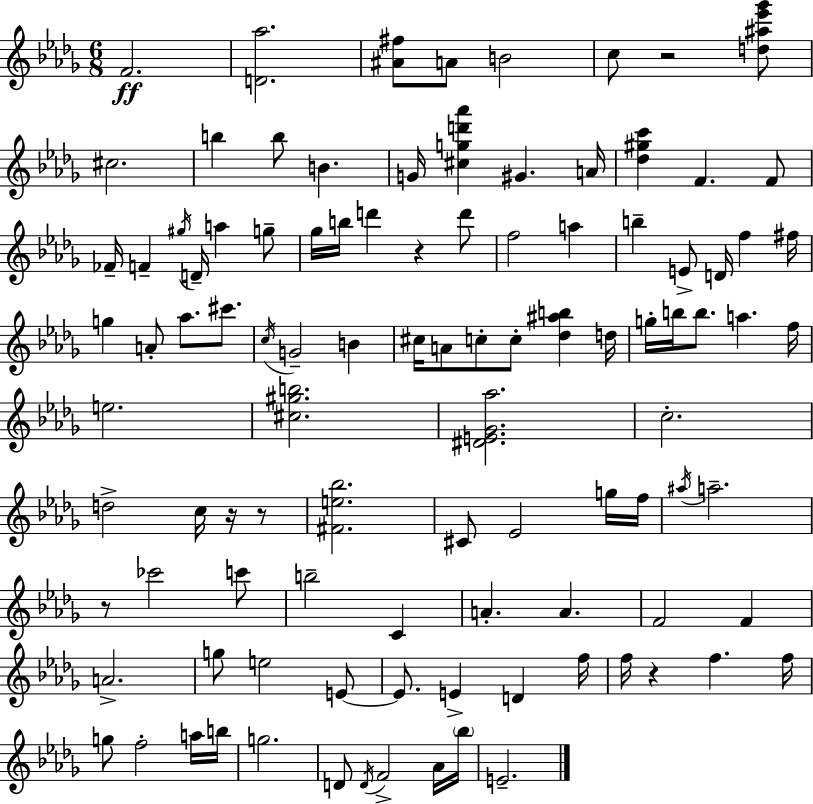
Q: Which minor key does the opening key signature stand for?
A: Bb minor